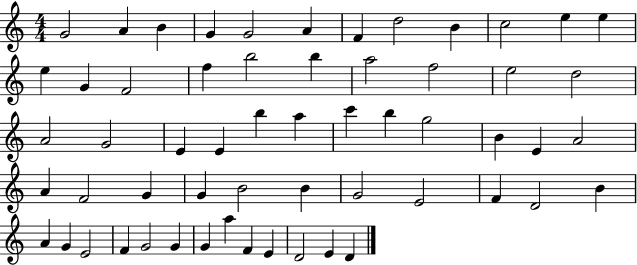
X:1
T:
M:4/4
L:1/8
K:C
G4 A2 B2 | G2 G4 A2 | F2 d4 B2 | c4 e2 e2 |
e2 G2 F4 | f2 b4 b2 | a4 f4 | e4 d4 |
A4 G4 | E2 E2 b2 a2 | c'2 b2 g4 | B2 E2 A4 |
A2 F4 G2 | G2 B4 B2 | G4 E4 | F2 D4 B2 |
A2 G2 E4 | F2 G4 G2 | G2 a2 F2 E2 | D4 E2 D2 |]